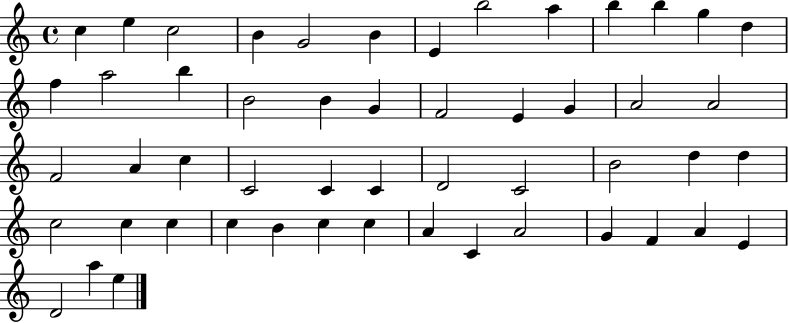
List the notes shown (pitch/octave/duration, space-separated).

C5/q E5/q C5/h B4/q G4/h B4/q E4/q B5/h A5/q B5/q B5/q G5/q D5/q F5/q A5/h B5/q B4/h B4/q G4/q F4/h E4/q G4/q A4/h A4/h F4/h A4/q C5/q C4/h C4/q C4/q D4/h C4/h B4/h D5/q D5/q C5/h C5/q C5/q C5/q B4/q C5/q C5/q A4/q C4/q A4/h G4/q F4/q A4/q E4/q D4/h A5/q E5/q